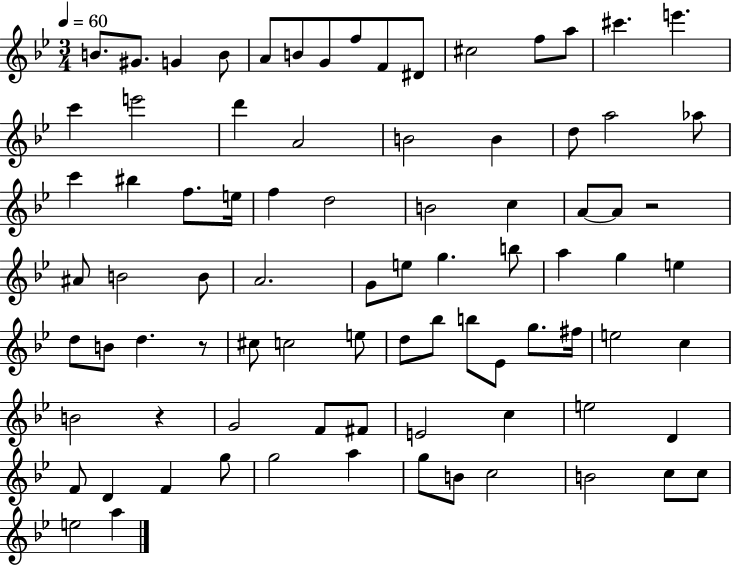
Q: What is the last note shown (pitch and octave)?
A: A5